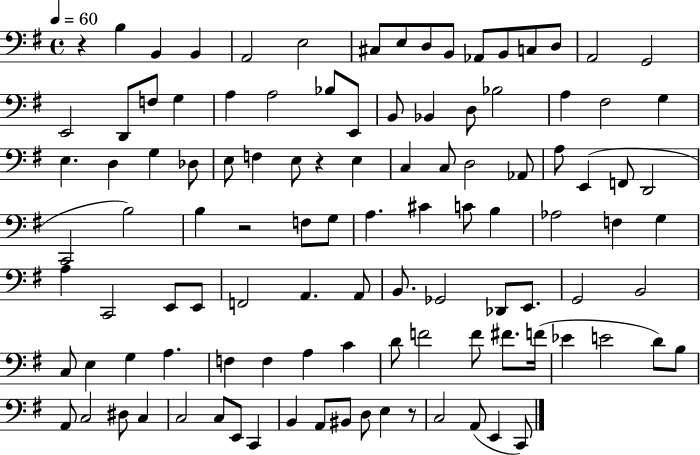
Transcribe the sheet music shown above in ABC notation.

X:1
T:
M:C
L:1/8
Q:1/4=60
K:G clef=bass
z2 B,2 B,,2 B,,2 | A,,4 E,4 | ^C, E, D, B,, _A,, B,, =C, D, | A,,4 G,,4 |
E,,4 D,, =F, G,2 | A,2 A,4 _B, E,, | B,, _B,,2 D, _B,4 | A,2 F,4 G,2 |
E,3 D,2 G,2 _D, | E, =F,2 E, z2 E,2 | C,2 C, D,4 _A,, | A, (E,,2 =F,, D,,4 |
C,,4 B,4) | B,2 z4 =F, G, | A,3 ^C2 =C B,2 | _A,4 =F,2 G,2 |
A,2 C,,4 E,, E,, | =F,,4 A,,3 A,, | B,,3/2 _G,,4 _D,, E,,3/2 | G,,4 B,,4 |
C, E,2 G,2 A,3 | =F,2 =F,2 A,2 C2 | D =F4 =F ^F3/2 (=F/2 | _E2 =E4 D) B, |
A,, C,4 ^D, C,2 | C,4 C, E,, C,,2 | B,,2 A,, ^B,, D, E,2 z | C,4 (A,, E,,2 C,,) |]